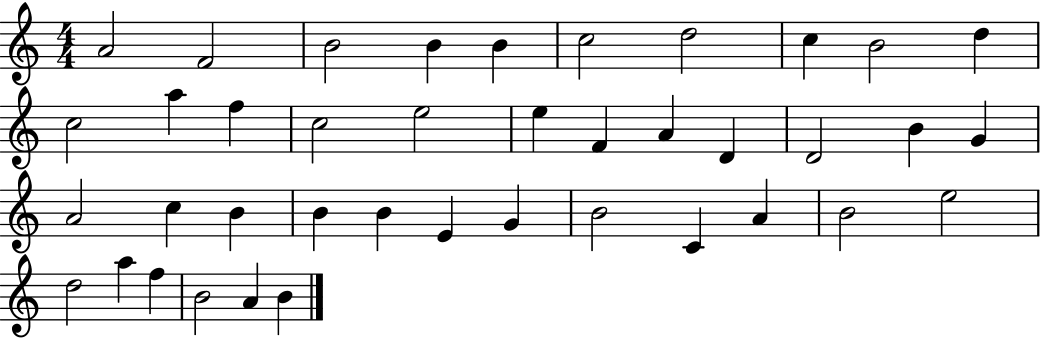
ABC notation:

X:1
T:
M:4/4
L:1/8
K:C
A4 F4 | B4 B2 B2 | c4 d4 | c2 B4 d2 |
c4 a2 f2 | c4 e4 | e2 F2 A2 D2 | D4 B2 G2 |
A4 c2 B2 | B2 B2 E2 G2 | B4 C2 A2 | B4 e4 |
d4 a2 f2 | B4 A2 B2 |]